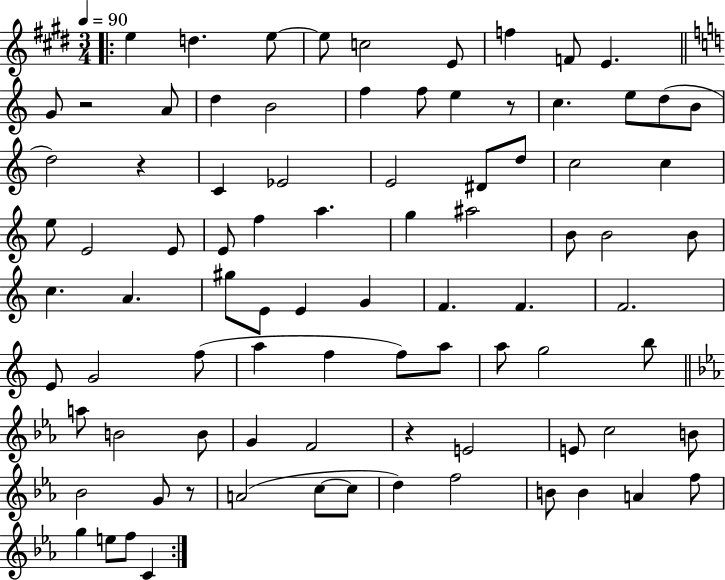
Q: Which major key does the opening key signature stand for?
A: E major